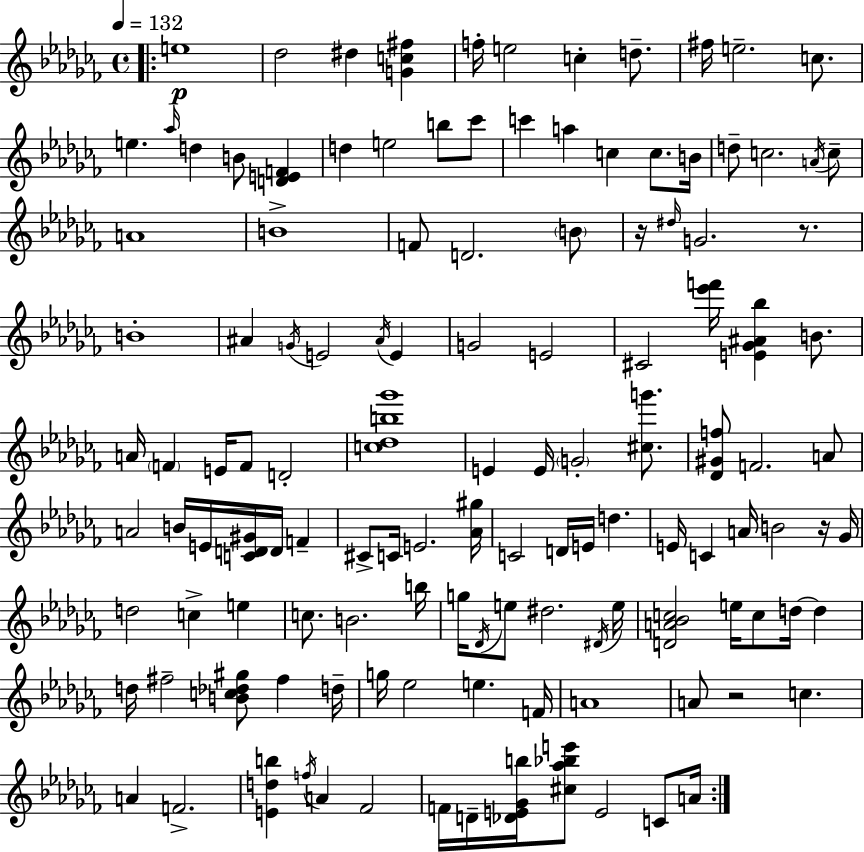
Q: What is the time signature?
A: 4/4